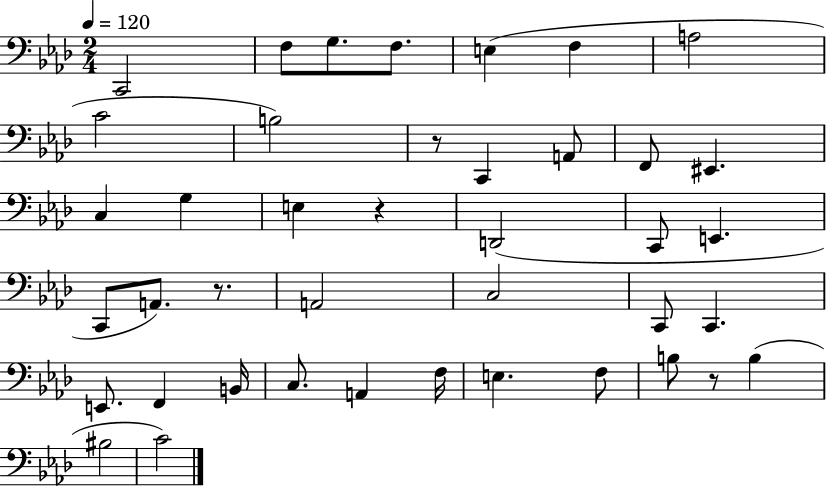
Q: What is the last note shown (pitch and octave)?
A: C4